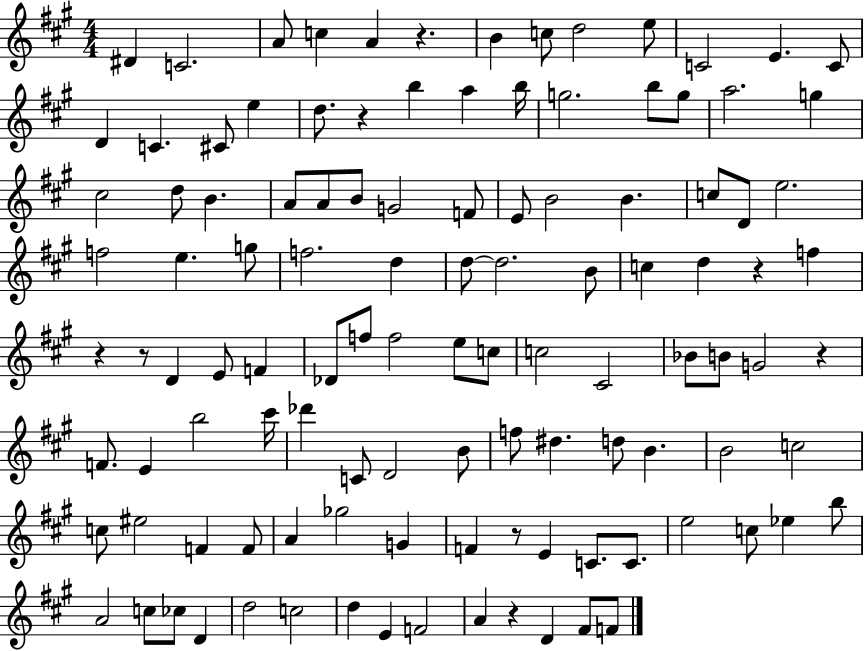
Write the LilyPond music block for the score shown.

{
  \clef treble
  \numericTimeSignature
  \time 4/4
  \key a \major
  dis'4 c'2. | a'8 c''4 a'4 r4. | b'4 c''8 d''2 e''8 | c'2 e'4. c'8 | \break d'4 c'4. cis'8 e''4 | d''8. r4 b''4 a''4 b''16 | g''2. b''8 g''8 | a''2. g''4 | \break cis''2 d''8 b'4. | a'8 a'8 b'8 g'2 f'8 | e'8 b'2 b'4. | c''8 d'8 e''2. | \break f''2 e''4. g''8 | f''2. d''4 | d''8~ d''2. b'8 | c''4 d''4 r4 f''4 | \break r4 r8 d'4 e'8 f'4 | des'8 f''8 f''2 e''8 c''8 | c''2 cis'2 | bes'8 b'8 g'2 r4 | \break f'8. e'4 b''2 cis'''16 | des'''4 c'8 d'2 b'8 | f''8 dis''4. d''8 b'4. | b'2 c''2 | \break c''8 eis''2 f'4 f'8 | a'4 ges''2 g'4 | f'4 r8 e'4 c'8. c'8. | e''2 c''8 ees''4 b''8 | \break a'2 c''8 ces''8 d'4 | d''2 c''2 | d''4 e'4 f'2 | a'4 r4 d'4 fis'8 f'8 | \break \bar "|."
}